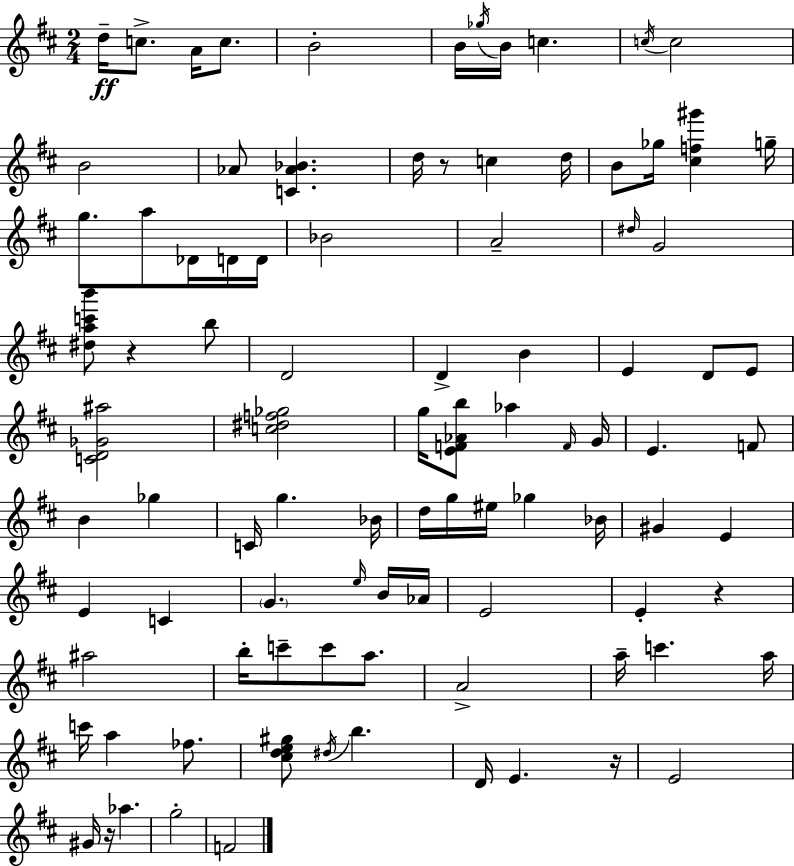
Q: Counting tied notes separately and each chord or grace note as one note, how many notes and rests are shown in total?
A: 94